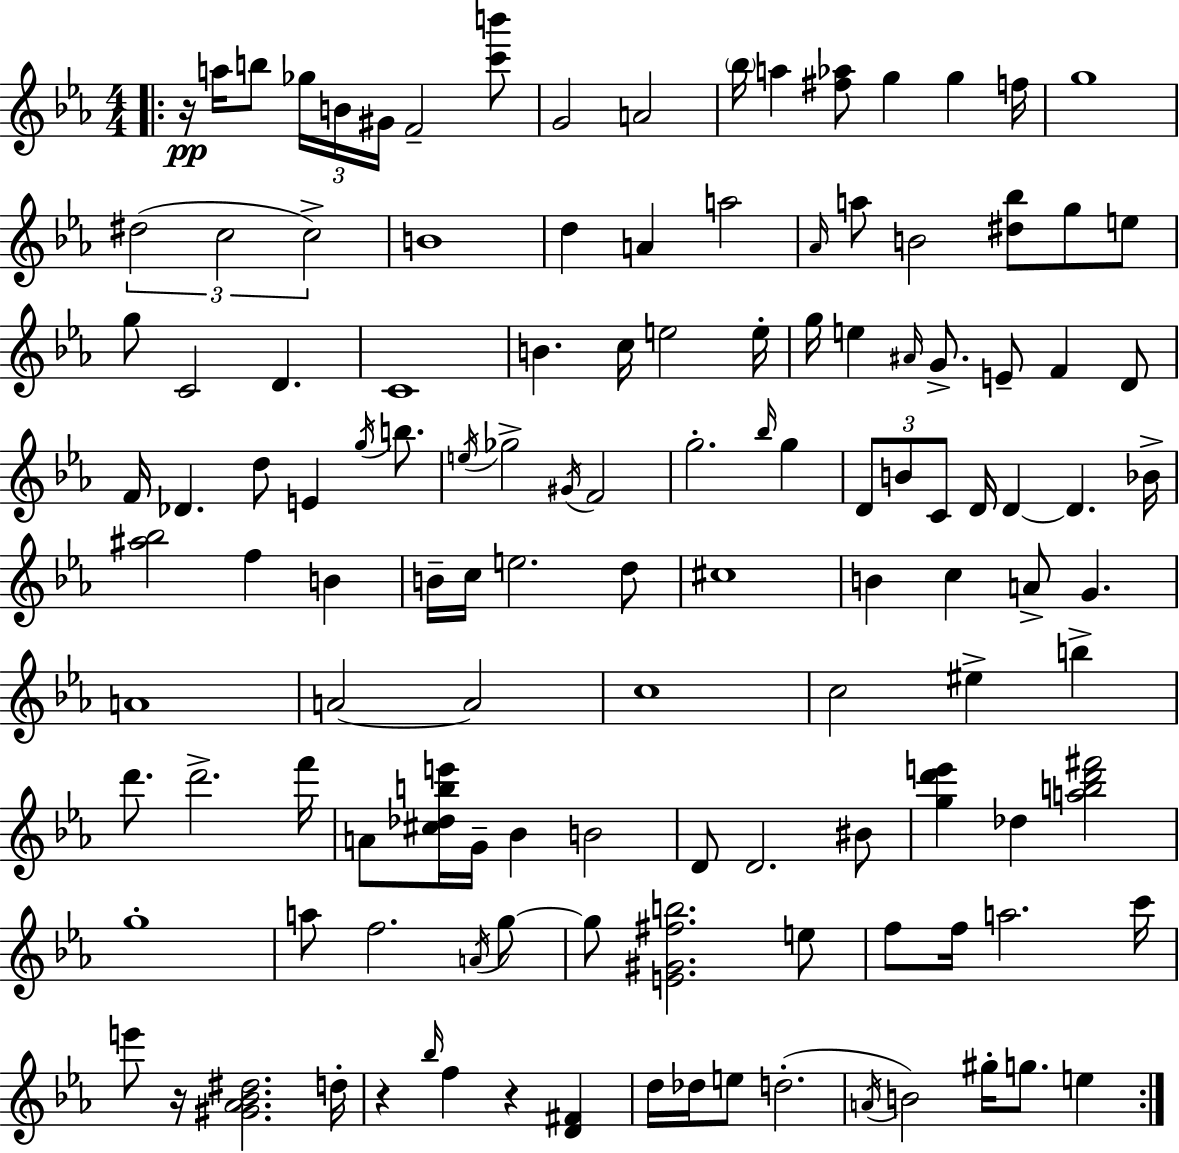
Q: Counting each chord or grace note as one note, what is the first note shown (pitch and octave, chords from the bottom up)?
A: A5